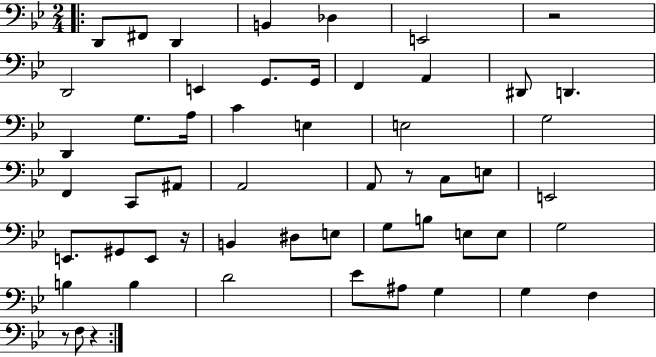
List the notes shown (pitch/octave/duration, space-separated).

D2/e F#2/e D2/q B2/q Db3/q E2/h R/h D2/h E2/q G2/e. G2/s F2/q A2/q D#2/e D2/q. D2/q G3/e. A3/s C4/q E3/q E3/h G3/h F2/q C2/e A#2/e A2/h A2/e R/e C3/e E3/e E2/h E2/e. G#2/e E2/e R/s B2/q D#3/e E3/e G3/e B3/e E3/e E3/e G3/h B3/q B3/q D4/h Eb4/e A#3/e G3/q G3/q F3/q R/e F3/e R/q